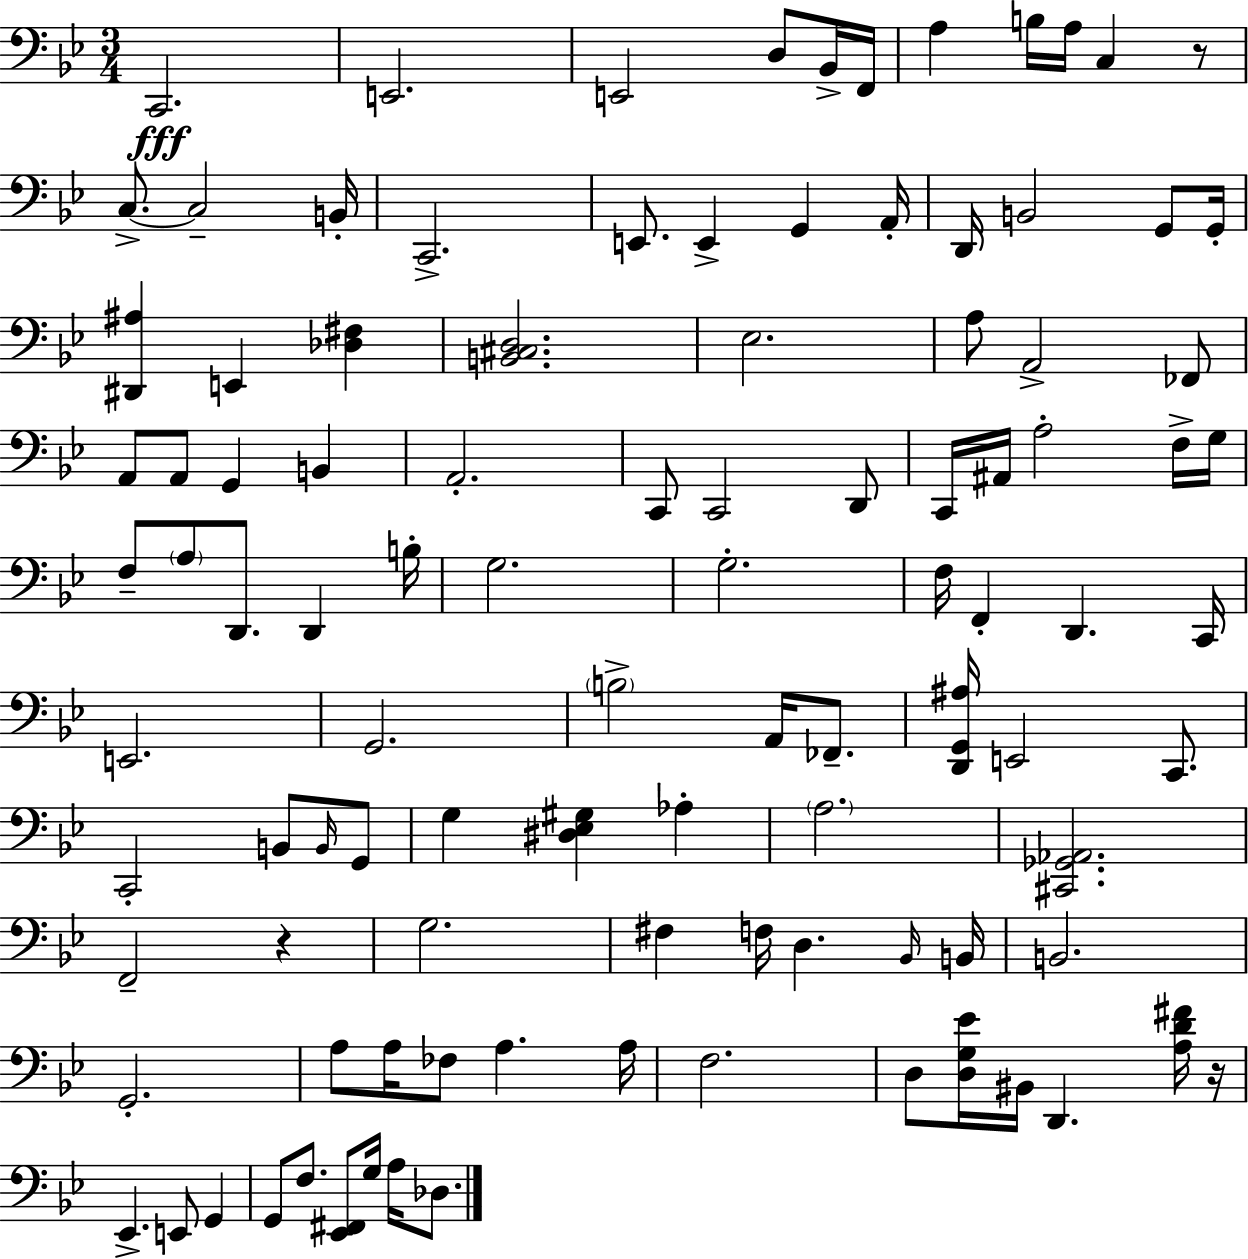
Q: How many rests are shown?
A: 3